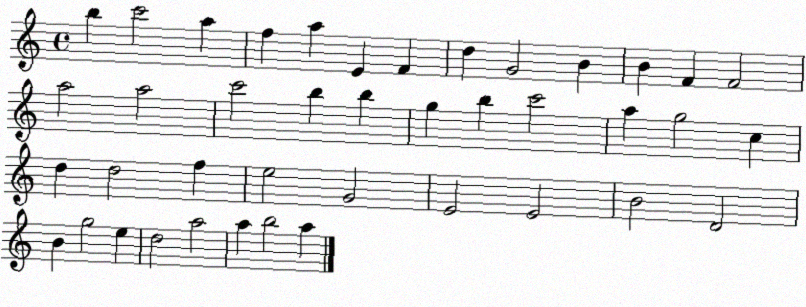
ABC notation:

X:1
T:
M:C
L:1/8
K:C
b2 c'4 a2 | f2 a2 E2 F2 | d2 G4 B2 | B2 F2 F4 |
a4 a4 | c'4 b2 b2 | g2 b2 c'4 | a2 g4 c2 |
d2 d4 f2 | e4 G4 | E4 E4 | B4 D4 |
B2 g4 e2 | d4 a4 | a2 b4 a2 |]